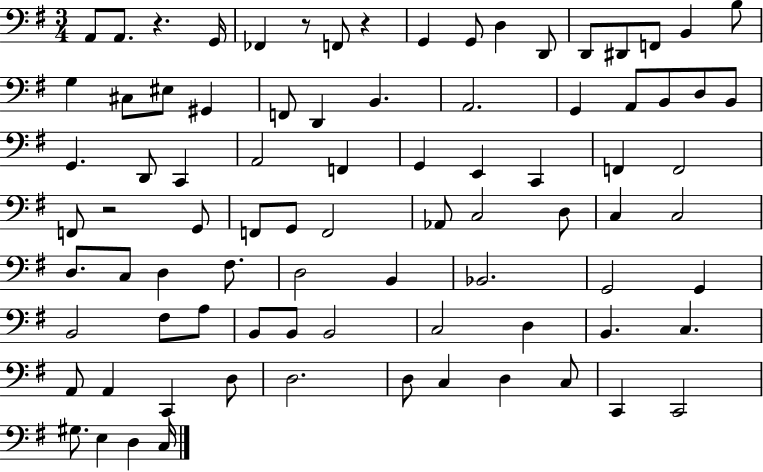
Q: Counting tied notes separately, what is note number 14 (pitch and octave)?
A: B3